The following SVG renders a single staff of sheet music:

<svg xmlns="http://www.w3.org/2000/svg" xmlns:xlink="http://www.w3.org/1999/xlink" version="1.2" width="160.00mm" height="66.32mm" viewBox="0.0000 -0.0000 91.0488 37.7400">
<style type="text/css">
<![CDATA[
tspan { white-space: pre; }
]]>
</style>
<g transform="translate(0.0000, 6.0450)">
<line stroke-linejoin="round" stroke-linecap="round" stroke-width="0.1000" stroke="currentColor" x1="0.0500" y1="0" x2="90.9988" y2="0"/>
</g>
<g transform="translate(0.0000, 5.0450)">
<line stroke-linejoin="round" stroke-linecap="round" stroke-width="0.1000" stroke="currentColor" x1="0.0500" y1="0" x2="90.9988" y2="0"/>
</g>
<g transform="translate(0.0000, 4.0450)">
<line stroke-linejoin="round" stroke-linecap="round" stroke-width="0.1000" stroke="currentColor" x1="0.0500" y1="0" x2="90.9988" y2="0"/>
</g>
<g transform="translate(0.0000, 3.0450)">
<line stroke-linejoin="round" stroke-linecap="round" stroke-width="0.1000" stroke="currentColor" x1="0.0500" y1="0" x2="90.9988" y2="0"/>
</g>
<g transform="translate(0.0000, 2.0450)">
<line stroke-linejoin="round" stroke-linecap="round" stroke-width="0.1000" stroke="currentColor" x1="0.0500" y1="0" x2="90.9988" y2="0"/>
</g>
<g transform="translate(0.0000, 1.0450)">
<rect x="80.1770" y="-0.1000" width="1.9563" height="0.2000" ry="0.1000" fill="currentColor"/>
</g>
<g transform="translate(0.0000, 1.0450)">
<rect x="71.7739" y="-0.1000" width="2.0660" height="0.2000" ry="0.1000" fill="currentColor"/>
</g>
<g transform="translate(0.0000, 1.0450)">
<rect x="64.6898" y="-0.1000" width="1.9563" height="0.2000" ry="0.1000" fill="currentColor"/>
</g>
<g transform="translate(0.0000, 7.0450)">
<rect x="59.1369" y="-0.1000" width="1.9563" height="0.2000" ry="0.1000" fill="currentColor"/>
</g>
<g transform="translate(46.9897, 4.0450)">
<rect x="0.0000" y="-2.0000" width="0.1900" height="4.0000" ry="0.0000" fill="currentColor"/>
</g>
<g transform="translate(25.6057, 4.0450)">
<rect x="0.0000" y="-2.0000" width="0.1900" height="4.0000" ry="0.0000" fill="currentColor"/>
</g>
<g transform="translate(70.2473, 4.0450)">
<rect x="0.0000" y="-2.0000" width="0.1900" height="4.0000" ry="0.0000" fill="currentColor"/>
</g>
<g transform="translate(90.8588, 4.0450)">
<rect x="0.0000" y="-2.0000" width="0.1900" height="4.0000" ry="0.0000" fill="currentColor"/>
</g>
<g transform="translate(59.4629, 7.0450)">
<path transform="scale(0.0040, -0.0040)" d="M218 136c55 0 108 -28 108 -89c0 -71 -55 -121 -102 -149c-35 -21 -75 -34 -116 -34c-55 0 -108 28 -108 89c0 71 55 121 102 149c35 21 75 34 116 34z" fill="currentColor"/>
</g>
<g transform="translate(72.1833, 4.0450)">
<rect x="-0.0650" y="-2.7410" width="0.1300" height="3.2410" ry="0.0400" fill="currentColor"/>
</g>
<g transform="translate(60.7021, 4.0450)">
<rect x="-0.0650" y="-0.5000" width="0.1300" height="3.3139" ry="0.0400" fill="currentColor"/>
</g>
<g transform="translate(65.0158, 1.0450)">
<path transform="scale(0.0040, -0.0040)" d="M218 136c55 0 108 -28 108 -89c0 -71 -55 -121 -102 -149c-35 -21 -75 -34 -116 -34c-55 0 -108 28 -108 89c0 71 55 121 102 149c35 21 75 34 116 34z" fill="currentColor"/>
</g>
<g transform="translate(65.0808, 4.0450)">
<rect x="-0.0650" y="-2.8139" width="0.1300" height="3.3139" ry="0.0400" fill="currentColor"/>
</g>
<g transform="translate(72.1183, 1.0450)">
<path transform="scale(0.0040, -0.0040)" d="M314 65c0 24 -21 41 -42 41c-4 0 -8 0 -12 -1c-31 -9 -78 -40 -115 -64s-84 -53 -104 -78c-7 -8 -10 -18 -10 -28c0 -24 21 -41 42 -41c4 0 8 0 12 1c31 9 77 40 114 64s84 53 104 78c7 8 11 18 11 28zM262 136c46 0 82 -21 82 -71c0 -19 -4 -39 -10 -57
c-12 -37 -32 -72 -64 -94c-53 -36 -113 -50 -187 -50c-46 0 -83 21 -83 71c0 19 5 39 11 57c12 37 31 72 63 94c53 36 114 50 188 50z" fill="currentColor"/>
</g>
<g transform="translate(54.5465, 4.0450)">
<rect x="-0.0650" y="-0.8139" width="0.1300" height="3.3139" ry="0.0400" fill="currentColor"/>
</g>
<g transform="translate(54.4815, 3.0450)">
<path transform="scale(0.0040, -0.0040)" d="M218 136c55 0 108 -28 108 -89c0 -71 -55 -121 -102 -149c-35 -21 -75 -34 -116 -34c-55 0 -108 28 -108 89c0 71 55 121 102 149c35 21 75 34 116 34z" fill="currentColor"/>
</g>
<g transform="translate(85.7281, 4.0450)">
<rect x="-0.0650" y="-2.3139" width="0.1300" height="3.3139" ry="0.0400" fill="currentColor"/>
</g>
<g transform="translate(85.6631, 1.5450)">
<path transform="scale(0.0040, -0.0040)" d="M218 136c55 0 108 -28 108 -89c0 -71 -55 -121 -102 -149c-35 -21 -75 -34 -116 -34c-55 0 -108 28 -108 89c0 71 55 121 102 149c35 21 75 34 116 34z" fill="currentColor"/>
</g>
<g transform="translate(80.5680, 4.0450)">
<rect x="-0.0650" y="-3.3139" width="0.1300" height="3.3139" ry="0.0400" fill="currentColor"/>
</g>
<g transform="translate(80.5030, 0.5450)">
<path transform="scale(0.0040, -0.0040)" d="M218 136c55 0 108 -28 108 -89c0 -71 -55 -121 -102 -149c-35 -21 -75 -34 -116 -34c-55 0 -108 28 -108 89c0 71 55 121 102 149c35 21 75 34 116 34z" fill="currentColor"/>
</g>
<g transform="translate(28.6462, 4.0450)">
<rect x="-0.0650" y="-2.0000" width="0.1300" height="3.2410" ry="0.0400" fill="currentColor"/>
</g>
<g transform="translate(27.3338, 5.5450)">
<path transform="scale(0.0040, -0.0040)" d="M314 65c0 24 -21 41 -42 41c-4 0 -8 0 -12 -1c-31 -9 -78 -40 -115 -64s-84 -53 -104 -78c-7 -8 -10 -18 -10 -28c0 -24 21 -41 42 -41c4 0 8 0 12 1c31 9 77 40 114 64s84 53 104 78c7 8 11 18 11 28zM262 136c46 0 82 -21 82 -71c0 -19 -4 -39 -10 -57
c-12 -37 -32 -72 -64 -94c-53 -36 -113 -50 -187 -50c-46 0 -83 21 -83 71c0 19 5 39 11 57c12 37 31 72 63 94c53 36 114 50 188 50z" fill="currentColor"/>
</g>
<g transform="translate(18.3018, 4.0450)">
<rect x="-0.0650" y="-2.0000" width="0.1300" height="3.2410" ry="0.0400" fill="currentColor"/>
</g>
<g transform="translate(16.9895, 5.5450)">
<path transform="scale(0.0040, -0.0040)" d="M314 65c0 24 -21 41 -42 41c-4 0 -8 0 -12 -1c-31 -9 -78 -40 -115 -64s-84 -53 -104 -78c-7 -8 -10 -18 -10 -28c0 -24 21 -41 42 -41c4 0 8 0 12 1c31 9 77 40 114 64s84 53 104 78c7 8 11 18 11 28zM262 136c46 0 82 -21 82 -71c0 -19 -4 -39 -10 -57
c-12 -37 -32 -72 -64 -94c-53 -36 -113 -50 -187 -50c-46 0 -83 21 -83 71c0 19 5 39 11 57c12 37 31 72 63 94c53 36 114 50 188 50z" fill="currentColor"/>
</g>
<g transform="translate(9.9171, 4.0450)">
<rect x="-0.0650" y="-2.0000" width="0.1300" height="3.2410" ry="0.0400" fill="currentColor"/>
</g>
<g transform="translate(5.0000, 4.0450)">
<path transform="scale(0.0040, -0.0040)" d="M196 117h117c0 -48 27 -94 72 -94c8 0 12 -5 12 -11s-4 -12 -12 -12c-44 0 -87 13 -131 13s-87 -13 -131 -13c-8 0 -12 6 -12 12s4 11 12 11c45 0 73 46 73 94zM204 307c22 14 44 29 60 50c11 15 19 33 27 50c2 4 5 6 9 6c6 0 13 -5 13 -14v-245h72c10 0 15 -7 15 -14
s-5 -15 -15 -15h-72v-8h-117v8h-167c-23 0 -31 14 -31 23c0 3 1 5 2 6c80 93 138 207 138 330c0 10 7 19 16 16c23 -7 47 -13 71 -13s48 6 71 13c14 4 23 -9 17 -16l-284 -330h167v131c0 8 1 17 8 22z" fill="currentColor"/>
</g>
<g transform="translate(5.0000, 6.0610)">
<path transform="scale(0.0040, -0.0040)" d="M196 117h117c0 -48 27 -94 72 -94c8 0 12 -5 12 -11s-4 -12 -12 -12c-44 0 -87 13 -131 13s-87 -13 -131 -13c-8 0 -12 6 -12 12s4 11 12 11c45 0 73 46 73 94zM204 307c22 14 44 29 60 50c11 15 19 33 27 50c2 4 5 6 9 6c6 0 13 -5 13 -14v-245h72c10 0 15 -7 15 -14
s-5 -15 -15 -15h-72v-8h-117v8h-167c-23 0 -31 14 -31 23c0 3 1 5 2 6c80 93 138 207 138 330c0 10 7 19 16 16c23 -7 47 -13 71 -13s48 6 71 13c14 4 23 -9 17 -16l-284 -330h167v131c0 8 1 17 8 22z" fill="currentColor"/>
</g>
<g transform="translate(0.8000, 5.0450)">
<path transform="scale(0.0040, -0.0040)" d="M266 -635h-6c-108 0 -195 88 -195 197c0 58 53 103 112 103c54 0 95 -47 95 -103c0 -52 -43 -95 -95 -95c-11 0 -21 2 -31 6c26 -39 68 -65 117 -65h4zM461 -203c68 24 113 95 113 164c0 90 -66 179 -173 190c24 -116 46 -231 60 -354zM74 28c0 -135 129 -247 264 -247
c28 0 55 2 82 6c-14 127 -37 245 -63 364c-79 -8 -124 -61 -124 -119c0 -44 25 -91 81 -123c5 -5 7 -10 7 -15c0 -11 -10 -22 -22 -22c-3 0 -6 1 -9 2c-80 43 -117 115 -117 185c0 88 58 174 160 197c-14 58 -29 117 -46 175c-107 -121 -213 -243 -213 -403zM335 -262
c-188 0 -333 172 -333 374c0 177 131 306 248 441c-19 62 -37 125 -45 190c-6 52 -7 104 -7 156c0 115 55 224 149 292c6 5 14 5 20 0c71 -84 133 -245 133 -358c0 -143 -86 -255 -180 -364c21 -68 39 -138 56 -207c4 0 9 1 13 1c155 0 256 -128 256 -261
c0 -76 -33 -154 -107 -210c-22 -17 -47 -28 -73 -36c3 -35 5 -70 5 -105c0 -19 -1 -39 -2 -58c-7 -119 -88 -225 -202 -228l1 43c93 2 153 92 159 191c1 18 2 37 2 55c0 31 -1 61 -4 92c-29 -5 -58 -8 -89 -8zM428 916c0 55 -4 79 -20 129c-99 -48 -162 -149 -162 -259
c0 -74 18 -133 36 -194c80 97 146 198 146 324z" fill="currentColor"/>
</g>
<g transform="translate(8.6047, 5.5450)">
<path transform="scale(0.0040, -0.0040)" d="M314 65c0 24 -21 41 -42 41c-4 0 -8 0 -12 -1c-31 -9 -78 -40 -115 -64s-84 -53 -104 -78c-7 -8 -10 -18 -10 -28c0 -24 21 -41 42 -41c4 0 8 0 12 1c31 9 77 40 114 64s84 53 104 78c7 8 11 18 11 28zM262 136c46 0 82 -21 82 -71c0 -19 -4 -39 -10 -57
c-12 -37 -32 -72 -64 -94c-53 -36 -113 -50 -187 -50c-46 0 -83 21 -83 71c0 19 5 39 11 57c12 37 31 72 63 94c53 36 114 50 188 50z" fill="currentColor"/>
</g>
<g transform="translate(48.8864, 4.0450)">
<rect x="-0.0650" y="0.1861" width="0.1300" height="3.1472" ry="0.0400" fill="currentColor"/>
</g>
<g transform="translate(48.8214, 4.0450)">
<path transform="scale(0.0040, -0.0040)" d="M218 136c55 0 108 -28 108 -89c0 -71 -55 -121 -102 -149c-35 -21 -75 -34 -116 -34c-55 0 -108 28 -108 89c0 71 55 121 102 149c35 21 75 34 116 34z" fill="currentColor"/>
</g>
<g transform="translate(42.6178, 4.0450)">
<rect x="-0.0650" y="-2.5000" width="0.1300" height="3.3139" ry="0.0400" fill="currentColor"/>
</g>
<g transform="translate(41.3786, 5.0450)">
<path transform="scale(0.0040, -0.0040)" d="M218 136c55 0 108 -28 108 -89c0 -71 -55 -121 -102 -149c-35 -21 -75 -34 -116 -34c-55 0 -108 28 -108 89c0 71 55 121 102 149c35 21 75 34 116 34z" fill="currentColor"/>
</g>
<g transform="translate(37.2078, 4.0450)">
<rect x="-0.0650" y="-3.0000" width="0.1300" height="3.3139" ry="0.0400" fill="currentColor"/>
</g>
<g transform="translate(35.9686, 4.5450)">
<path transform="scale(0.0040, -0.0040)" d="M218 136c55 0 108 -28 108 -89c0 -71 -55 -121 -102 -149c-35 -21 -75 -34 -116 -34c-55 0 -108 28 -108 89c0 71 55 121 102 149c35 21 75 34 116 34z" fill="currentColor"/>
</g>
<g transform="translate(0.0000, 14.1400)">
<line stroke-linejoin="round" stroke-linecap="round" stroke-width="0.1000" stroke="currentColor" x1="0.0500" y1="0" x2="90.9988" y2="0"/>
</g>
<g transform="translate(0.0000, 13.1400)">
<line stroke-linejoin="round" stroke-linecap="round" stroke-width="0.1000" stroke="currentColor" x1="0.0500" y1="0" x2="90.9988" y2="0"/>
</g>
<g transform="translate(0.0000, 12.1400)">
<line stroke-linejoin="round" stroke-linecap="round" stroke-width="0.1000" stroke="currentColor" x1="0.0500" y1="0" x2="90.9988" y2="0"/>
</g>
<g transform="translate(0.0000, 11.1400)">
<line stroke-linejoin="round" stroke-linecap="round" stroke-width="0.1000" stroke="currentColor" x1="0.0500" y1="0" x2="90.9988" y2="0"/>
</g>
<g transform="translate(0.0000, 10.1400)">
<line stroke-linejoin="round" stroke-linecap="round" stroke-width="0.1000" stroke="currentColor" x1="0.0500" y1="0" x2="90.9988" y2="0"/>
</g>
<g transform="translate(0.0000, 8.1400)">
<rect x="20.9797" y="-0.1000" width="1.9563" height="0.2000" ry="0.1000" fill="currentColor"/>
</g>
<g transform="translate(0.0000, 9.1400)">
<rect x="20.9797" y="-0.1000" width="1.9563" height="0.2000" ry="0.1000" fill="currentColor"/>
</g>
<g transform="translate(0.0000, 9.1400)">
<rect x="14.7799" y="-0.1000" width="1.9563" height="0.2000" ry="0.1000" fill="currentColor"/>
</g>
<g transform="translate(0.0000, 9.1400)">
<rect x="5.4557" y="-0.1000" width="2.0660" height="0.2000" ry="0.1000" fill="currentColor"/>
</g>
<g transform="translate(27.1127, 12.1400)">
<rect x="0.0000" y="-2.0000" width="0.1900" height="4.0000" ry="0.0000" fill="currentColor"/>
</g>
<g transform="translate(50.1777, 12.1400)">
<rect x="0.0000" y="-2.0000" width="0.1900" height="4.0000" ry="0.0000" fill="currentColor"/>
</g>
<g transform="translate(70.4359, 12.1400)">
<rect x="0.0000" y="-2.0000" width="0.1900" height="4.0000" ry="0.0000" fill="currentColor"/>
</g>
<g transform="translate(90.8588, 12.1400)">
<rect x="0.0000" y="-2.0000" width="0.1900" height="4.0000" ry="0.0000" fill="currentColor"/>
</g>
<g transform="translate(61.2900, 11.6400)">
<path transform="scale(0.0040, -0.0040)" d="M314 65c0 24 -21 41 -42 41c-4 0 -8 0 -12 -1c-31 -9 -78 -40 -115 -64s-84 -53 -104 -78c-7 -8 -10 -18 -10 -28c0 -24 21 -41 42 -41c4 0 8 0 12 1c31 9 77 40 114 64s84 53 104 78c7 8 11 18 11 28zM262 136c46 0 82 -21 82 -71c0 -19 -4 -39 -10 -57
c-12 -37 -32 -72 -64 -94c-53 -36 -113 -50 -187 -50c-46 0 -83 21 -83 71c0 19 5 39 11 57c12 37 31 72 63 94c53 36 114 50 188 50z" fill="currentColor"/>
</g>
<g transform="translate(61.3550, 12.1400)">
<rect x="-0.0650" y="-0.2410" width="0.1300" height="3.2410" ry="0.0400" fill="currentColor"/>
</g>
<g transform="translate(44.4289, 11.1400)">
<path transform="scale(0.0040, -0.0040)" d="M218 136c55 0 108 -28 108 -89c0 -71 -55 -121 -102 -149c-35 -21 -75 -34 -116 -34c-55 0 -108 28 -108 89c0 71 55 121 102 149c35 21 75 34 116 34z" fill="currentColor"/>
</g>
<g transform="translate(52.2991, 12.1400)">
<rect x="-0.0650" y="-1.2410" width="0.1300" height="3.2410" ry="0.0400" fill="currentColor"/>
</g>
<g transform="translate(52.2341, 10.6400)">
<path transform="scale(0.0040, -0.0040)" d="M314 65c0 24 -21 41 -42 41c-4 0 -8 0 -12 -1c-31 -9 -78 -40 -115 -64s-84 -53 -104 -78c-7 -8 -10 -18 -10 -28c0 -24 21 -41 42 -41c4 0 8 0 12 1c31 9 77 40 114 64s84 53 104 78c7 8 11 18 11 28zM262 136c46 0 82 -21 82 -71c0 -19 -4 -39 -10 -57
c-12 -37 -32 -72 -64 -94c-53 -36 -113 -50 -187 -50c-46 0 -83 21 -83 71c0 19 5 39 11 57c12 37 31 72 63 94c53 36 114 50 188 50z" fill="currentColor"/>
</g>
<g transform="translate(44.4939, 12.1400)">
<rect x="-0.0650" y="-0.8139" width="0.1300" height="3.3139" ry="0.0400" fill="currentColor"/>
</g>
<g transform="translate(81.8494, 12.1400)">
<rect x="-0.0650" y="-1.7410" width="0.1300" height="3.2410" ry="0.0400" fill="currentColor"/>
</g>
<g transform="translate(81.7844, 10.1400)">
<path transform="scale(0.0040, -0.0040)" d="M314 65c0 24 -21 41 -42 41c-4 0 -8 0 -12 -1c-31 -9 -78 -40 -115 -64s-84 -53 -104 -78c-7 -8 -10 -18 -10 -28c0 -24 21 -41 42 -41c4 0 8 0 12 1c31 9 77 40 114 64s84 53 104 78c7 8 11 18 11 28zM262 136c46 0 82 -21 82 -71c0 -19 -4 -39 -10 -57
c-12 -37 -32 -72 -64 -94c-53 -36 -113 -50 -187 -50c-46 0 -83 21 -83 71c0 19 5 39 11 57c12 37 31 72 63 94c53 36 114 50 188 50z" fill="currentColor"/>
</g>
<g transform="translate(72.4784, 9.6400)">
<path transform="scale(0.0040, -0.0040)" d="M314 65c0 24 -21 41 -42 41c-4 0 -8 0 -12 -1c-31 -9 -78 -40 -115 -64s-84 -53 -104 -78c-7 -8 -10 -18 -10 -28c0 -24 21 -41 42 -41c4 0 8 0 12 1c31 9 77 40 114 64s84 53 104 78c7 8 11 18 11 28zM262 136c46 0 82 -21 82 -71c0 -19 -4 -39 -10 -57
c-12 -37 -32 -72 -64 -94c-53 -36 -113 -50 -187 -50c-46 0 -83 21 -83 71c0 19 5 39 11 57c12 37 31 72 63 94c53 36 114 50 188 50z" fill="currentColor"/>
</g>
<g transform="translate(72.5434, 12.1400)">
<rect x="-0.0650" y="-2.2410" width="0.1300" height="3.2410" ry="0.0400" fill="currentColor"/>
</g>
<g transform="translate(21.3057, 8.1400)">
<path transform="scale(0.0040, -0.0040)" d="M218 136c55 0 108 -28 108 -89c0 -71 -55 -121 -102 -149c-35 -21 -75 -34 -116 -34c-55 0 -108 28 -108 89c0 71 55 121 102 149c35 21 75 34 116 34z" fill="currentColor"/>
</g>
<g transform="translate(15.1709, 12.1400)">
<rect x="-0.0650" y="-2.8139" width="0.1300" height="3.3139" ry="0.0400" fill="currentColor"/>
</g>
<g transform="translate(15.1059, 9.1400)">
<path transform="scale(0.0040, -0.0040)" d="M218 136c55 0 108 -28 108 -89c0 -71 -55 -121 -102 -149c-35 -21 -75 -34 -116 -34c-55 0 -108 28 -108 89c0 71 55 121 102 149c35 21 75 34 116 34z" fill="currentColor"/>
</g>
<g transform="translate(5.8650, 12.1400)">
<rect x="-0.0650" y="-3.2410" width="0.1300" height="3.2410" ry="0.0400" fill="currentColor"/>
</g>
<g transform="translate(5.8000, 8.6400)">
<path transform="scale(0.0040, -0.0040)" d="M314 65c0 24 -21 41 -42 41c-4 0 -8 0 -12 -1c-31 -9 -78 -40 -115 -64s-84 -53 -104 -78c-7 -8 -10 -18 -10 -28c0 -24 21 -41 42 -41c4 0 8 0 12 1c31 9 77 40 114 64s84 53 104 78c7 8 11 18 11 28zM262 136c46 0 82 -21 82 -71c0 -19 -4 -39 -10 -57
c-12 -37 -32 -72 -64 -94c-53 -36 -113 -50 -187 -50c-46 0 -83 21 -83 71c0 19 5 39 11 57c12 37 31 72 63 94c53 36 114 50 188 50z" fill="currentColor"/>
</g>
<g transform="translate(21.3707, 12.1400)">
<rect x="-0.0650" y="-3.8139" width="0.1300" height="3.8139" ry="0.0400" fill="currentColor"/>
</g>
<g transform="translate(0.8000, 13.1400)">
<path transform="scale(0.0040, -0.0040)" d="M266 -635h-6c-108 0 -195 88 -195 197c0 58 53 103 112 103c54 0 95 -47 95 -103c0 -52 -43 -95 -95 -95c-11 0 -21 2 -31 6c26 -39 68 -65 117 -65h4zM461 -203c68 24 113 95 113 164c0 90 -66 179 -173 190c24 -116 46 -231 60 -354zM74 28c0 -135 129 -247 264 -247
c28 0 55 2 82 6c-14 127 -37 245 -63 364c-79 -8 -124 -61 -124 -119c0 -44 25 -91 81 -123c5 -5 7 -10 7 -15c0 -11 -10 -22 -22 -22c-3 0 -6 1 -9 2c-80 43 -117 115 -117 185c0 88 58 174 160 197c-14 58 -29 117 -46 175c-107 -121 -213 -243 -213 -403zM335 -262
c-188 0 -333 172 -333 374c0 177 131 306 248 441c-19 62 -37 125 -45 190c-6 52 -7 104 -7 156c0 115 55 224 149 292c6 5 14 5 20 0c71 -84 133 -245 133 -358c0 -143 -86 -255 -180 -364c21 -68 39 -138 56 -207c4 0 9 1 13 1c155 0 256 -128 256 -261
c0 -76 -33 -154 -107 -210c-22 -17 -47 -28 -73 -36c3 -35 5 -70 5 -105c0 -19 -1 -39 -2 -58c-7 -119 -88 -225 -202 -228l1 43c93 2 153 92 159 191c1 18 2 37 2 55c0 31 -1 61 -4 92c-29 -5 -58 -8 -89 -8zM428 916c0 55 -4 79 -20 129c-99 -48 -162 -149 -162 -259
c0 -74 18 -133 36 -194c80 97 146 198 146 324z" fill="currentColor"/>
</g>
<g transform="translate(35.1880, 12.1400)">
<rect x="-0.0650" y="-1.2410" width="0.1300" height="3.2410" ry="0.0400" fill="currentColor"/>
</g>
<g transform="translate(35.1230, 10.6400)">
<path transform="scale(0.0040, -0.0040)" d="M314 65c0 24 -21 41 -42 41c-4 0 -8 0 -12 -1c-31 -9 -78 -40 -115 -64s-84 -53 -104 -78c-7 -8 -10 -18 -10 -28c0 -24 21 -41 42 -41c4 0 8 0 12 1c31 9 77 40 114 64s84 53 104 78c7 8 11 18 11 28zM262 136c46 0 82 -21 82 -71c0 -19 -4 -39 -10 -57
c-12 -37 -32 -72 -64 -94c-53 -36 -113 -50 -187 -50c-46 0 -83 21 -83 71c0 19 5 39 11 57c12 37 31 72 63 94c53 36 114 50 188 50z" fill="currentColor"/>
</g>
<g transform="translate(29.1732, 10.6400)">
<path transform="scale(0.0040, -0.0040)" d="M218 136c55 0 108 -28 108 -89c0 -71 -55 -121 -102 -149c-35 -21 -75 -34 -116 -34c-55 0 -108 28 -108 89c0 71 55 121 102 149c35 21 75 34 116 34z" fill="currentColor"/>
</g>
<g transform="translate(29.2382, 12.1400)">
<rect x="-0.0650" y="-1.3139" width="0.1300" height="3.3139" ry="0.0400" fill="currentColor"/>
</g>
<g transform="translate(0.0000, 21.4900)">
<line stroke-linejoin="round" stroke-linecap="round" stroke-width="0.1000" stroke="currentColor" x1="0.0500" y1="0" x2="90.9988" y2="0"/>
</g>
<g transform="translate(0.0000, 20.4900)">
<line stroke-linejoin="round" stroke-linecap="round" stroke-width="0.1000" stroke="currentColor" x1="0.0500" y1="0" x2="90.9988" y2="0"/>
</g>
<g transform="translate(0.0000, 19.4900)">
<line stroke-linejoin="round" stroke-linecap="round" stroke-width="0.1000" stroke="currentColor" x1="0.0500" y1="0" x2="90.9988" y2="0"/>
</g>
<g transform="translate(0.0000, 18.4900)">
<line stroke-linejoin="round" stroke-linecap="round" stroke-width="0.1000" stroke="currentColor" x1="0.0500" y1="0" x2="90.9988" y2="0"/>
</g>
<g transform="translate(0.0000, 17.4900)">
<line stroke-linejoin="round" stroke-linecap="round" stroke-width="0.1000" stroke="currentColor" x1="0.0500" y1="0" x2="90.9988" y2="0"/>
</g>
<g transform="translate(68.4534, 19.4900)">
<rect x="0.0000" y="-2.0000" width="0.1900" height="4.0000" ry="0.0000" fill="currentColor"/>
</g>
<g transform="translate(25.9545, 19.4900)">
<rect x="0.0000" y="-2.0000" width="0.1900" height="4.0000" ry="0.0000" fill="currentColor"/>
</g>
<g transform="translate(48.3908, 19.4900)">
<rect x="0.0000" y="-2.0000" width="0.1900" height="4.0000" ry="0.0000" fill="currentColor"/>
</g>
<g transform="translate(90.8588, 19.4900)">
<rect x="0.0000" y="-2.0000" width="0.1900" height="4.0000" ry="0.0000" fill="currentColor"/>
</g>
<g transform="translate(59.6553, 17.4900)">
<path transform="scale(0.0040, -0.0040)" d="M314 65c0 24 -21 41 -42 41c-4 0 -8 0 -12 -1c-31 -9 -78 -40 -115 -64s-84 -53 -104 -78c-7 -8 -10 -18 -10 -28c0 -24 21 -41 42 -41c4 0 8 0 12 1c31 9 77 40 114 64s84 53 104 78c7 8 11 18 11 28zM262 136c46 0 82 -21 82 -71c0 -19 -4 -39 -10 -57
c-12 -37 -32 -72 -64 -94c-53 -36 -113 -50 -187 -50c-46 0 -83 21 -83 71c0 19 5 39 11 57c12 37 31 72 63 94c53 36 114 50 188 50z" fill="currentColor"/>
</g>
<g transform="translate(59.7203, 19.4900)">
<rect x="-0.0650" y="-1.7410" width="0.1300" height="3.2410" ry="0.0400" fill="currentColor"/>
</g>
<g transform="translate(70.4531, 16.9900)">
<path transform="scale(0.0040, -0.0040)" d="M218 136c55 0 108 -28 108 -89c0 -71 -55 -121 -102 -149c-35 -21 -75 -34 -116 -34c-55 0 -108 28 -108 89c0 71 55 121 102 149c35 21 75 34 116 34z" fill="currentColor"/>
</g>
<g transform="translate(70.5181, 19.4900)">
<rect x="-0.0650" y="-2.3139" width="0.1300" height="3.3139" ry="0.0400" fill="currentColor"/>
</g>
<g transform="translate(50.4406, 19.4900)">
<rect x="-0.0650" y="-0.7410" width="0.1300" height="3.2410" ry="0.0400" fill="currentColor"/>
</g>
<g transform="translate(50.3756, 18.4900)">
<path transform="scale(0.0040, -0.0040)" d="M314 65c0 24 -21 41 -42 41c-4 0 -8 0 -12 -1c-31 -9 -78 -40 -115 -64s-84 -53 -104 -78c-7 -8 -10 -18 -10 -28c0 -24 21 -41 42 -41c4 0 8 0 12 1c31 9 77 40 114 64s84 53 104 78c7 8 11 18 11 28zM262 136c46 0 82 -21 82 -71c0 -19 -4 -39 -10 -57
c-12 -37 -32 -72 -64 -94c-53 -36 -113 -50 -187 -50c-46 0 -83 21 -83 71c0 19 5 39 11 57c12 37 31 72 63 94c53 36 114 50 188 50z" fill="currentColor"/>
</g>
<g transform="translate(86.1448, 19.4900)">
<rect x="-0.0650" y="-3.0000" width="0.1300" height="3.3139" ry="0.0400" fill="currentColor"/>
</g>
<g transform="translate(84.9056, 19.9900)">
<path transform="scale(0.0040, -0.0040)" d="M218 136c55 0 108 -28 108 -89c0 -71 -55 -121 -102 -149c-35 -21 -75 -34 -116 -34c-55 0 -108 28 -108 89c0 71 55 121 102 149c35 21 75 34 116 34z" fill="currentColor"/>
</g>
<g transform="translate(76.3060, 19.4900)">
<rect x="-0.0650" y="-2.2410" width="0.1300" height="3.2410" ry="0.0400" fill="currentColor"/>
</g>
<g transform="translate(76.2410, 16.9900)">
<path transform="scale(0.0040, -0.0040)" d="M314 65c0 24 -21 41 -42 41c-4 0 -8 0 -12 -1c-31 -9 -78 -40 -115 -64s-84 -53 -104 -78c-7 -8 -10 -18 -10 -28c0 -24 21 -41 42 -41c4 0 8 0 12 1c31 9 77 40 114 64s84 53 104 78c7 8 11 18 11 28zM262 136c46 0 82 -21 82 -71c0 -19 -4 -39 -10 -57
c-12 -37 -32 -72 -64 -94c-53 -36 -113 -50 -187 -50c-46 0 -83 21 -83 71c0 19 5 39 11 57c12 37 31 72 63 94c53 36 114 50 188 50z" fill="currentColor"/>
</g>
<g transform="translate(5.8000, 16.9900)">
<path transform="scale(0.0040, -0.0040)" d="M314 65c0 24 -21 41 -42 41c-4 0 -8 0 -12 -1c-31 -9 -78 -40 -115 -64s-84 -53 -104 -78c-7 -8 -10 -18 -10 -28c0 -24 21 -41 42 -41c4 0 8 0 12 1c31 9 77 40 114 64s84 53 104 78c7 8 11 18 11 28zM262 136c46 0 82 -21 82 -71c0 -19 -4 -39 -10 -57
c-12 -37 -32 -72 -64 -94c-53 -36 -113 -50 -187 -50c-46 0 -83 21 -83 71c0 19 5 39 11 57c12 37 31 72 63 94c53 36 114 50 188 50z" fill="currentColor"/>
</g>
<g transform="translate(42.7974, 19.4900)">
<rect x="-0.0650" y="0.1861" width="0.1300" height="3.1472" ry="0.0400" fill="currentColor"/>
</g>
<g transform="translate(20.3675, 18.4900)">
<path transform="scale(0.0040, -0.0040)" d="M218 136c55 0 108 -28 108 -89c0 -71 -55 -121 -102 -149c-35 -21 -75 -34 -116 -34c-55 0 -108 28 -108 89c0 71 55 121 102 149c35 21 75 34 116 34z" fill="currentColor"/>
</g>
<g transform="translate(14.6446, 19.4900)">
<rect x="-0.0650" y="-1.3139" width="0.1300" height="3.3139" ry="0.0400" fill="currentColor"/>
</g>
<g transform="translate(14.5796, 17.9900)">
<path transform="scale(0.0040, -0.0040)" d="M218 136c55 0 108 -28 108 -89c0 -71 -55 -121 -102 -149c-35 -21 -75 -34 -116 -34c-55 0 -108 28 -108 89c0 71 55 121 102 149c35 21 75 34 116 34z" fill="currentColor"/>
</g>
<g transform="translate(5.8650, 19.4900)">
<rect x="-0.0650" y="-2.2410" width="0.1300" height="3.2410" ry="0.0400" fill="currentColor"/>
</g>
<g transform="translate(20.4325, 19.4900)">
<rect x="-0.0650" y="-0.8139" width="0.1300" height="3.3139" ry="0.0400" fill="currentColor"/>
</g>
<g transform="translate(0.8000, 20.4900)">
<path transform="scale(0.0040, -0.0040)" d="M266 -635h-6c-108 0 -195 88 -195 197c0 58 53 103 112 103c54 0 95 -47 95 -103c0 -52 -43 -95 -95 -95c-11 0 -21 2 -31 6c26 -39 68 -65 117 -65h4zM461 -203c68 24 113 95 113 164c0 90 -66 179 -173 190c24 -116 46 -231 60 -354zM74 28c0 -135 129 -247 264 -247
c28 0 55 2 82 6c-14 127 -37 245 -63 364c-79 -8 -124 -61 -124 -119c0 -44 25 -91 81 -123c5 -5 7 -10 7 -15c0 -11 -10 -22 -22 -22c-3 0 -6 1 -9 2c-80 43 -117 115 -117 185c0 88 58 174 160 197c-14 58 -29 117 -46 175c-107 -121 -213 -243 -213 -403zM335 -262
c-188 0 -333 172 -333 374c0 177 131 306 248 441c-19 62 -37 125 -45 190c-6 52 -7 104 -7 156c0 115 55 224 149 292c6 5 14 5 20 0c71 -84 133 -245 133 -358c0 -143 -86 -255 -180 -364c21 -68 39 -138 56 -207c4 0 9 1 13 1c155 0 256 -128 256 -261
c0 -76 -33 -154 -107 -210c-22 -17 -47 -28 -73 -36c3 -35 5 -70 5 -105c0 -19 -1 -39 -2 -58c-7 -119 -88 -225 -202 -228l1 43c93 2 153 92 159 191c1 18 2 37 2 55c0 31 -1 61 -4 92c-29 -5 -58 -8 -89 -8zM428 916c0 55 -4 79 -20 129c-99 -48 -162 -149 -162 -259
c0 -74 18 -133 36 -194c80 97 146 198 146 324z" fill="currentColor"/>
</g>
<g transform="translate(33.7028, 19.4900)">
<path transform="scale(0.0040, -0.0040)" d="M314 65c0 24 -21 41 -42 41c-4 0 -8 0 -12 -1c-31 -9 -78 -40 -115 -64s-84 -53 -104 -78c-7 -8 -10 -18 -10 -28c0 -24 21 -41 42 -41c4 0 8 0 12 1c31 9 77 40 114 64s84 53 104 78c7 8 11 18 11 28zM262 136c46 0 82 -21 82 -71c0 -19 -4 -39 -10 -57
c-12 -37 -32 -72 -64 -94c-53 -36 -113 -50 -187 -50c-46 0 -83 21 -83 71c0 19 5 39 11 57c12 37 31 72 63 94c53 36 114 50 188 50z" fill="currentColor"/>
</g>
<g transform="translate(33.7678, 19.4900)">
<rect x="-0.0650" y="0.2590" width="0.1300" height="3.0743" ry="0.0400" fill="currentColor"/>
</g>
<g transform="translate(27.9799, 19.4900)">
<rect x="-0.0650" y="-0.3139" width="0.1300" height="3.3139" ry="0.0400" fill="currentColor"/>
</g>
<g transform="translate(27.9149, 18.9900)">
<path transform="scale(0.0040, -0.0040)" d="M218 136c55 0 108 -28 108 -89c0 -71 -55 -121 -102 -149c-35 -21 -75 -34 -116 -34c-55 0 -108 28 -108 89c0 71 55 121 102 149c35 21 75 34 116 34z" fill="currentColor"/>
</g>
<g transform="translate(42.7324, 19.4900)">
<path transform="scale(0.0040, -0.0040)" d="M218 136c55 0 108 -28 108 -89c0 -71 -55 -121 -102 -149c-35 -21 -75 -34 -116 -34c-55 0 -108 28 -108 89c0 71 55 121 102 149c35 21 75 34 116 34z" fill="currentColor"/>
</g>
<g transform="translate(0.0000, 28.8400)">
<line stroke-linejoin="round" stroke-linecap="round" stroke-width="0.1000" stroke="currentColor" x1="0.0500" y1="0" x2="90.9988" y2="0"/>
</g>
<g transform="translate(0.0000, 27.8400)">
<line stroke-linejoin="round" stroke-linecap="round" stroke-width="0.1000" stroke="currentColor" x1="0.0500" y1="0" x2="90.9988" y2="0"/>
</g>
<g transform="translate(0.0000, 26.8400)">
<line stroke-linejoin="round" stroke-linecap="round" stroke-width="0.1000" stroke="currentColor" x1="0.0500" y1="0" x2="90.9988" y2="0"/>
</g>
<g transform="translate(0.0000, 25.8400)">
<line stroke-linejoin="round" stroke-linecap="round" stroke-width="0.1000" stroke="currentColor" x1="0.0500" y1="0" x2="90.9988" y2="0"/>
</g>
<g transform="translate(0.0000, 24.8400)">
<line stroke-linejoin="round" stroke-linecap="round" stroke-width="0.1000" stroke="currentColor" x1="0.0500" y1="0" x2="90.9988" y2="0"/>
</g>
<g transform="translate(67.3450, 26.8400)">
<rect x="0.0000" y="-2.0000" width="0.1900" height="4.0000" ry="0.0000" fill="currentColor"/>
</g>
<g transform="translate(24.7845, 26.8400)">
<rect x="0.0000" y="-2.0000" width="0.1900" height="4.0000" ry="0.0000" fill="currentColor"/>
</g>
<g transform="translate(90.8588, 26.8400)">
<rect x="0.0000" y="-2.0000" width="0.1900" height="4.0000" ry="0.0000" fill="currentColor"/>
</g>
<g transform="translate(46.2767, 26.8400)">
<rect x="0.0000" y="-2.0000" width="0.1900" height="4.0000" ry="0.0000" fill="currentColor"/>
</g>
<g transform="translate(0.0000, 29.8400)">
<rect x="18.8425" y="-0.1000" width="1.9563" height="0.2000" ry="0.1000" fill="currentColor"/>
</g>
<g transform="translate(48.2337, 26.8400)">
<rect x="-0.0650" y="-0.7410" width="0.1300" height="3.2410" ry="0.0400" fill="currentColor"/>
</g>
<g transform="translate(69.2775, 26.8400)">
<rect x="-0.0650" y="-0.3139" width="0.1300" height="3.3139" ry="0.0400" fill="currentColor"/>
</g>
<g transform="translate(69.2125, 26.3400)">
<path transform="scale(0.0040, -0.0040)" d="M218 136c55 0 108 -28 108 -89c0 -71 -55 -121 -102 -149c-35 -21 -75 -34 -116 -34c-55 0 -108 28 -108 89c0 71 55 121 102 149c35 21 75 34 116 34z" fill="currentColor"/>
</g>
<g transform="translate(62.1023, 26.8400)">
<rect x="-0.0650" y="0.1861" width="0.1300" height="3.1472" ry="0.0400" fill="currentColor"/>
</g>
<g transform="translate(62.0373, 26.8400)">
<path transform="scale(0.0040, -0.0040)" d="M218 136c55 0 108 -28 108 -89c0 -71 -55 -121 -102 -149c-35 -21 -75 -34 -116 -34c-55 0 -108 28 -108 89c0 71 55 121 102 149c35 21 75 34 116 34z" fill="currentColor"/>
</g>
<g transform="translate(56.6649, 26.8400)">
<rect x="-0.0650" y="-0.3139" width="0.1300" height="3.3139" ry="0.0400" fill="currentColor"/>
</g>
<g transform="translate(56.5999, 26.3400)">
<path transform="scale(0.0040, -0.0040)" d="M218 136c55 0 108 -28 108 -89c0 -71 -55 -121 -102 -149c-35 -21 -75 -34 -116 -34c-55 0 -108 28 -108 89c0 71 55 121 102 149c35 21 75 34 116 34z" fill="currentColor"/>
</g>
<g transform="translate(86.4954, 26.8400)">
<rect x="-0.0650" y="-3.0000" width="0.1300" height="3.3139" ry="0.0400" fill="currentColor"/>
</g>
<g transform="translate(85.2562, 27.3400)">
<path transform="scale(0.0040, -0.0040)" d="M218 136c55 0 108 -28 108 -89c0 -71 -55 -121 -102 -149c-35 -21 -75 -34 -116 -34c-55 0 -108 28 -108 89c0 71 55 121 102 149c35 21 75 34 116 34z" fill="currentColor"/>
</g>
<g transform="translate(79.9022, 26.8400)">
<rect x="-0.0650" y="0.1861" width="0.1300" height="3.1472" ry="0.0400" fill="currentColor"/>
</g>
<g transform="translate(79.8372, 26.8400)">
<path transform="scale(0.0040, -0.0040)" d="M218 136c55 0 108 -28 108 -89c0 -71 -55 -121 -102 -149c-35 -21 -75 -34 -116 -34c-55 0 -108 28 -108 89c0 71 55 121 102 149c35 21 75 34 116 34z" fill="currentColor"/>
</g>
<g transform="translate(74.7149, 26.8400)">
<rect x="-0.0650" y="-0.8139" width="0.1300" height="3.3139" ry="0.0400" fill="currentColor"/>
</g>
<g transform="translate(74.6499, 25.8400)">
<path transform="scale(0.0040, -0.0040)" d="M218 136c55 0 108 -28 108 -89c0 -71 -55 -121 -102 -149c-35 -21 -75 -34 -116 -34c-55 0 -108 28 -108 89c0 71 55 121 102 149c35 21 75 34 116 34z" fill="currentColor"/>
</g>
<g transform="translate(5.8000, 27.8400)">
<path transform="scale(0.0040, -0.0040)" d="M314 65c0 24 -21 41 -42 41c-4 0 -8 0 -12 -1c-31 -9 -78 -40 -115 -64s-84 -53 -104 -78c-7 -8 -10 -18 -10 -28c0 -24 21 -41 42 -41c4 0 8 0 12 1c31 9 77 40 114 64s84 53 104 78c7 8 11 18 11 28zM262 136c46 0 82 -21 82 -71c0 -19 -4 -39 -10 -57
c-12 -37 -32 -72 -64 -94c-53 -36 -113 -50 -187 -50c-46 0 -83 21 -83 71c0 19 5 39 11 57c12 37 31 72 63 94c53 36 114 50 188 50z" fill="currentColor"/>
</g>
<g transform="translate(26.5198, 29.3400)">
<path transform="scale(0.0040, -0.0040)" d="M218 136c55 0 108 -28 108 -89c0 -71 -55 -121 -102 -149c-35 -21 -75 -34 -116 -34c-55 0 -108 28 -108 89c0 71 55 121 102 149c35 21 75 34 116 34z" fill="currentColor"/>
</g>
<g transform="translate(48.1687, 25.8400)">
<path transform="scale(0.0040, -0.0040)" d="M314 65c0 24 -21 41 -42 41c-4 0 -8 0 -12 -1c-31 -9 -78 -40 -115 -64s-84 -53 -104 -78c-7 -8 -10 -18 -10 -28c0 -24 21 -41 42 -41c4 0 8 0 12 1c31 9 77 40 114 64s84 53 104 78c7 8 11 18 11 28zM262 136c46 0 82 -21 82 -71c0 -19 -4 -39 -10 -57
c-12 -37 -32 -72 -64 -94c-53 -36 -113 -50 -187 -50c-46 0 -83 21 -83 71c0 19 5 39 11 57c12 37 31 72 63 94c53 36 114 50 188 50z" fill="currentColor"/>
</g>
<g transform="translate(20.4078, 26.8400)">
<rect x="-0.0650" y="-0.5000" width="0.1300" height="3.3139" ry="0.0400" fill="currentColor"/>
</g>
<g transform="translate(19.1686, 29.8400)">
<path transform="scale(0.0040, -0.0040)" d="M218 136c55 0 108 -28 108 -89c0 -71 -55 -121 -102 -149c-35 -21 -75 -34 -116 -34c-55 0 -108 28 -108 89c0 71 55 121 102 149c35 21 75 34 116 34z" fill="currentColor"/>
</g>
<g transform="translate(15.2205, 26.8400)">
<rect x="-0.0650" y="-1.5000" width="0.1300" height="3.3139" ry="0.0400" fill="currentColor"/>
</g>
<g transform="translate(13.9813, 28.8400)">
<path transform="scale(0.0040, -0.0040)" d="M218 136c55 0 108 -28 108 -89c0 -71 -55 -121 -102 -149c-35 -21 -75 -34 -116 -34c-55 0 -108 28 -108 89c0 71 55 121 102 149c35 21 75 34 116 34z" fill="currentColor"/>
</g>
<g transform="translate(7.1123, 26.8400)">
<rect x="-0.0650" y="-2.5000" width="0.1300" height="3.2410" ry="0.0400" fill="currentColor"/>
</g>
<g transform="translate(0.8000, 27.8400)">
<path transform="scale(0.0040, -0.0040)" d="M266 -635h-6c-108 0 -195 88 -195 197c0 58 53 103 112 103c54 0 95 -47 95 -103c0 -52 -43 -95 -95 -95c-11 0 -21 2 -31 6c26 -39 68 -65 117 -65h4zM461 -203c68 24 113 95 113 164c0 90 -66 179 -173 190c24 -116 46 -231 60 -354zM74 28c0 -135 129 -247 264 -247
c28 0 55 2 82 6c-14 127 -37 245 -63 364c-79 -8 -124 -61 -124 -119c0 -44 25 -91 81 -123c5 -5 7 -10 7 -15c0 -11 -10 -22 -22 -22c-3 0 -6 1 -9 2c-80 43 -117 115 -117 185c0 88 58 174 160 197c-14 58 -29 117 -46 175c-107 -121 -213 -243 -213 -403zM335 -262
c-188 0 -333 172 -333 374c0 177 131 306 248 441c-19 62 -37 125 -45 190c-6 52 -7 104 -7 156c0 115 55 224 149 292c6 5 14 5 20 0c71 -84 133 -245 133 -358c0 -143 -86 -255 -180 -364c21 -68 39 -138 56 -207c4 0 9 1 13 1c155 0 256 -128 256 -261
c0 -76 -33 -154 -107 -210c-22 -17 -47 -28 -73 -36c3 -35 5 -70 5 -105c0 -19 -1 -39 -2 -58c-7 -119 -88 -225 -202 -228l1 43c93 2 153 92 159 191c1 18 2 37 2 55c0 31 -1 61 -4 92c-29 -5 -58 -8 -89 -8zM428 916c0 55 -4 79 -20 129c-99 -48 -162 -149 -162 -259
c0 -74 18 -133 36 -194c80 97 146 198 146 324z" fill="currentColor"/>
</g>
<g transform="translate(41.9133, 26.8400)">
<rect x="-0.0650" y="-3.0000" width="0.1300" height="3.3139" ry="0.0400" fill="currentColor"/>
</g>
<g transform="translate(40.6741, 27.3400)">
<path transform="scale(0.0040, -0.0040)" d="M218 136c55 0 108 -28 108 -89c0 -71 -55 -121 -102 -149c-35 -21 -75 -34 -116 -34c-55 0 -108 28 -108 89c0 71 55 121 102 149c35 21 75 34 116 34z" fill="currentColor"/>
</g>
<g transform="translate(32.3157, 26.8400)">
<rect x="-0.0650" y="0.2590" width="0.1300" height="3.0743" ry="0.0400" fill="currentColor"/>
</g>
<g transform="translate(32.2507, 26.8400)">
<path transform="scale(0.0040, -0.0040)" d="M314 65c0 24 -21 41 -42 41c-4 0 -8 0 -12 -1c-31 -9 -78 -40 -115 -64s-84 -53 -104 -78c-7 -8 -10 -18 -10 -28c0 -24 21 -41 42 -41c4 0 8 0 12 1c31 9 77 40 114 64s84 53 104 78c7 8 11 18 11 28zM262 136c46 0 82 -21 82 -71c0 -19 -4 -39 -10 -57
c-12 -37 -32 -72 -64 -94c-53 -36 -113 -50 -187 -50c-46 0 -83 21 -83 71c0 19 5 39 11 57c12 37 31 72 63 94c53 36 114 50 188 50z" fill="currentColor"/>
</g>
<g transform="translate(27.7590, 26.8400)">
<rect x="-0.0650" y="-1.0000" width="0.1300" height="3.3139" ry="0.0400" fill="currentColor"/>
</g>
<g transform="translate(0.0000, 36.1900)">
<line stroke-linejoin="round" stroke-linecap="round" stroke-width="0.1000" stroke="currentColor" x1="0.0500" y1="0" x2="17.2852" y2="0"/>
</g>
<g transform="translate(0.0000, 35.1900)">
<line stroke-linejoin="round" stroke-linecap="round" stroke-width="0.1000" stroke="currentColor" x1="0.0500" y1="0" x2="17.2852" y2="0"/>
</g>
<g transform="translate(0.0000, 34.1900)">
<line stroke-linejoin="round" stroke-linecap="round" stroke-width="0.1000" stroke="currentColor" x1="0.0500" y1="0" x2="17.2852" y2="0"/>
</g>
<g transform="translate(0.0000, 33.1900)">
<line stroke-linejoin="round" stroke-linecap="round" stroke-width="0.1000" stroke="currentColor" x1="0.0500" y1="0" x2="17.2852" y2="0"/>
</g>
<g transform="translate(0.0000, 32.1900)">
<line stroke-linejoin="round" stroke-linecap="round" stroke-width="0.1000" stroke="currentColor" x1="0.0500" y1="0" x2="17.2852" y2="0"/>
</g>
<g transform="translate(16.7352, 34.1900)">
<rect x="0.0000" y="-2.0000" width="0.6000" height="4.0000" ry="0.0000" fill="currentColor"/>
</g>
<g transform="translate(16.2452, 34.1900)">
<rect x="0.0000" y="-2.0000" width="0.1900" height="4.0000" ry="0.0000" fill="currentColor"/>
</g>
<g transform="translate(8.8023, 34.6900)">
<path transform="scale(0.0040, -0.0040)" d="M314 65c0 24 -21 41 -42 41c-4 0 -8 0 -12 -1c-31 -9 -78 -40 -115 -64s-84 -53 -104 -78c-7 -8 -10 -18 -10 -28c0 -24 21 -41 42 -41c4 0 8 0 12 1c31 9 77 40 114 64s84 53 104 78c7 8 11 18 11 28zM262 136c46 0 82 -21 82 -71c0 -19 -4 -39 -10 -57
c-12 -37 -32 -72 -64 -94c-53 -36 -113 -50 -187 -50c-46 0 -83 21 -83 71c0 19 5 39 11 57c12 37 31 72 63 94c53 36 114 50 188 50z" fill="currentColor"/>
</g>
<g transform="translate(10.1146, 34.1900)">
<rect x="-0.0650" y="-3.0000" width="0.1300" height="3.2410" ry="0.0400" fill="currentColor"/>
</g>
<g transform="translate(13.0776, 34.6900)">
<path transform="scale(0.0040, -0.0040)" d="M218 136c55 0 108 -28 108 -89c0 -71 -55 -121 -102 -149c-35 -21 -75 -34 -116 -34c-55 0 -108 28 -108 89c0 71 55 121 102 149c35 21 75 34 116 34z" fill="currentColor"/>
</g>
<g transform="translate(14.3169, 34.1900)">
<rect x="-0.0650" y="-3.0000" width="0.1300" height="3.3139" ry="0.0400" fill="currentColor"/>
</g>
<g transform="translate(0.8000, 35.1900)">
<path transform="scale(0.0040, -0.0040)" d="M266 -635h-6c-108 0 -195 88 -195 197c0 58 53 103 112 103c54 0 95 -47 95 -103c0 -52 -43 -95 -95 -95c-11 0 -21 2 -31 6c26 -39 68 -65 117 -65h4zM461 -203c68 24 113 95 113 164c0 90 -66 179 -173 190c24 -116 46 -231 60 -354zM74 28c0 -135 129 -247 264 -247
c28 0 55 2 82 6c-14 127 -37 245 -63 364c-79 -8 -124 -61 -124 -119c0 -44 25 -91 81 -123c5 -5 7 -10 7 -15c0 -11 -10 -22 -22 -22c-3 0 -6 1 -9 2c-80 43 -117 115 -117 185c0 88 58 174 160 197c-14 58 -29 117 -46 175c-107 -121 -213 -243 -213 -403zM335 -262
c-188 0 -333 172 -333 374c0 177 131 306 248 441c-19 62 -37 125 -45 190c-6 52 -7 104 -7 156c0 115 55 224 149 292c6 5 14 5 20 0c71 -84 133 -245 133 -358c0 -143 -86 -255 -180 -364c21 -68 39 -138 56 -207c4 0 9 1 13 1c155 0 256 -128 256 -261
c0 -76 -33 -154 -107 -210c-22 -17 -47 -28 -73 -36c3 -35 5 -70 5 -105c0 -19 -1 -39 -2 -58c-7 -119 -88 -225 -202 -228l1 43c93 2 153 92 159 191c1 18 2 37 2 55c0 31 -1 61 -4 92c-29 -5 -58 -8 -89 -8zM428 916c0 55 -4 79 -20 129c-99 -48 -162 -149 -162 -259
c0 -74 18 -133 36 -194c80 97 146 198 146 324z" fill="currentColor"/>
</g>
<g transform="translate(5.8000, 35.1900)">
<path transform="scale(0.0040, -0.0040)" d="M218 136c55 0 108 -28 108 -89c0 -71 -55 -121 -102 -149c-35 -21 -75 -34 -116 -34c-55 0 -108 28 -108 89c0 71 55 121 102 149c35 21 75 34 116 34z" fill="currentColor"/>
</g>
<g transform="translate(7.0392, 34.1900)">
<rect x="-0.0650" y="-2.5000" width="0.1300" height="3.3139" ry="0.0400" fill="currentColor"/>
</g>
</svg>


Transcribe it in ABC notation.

X:1
T:
M:4/4
L:1/8
K:C
F4 F4 | F4 A2 G2 | B2 d2 C2 a2 | a4 b2 g2 |
b4 a2 c'2 | e2 e4 d2 | e4 c4 | g4 f4 |
g4 e2 d2 | c2 B4 B2 | d4 f4 | g2 g4 A2 |
G4 E2 C2 | D2 B4 A2 | d4 c2 B2 | c2 d2 B2 A2 |
G2 A4 A2 |]